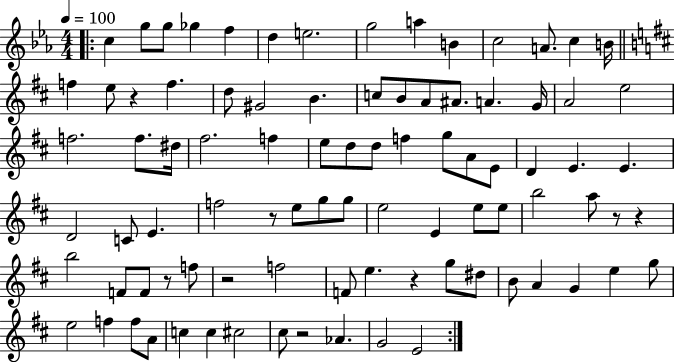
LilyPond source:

{
  \clef treble
  \numericTimeSignature
  \time 4/4
  \key ees \major
  \tempo 4 = 100
  \repeat volta 2 { \bar ".|:" c''4 g''8 g''8 ges''4 f''4 | d''4 e''2. | g''2 a''4 b'4 | c''2 a'8. c''4 b'16 | \break \bar "||" \break \key d \major f''4 e''8 r4 f''4. | d''8 gis'2 b'4. | c''8 b'8 a'8 ais'8. a'4. g'16 | a'2 e''2 | \break f''2. f''8. dis''16 | fis''2. f''4 | e''8 d''8 d''8 f''4 g''8 a'8 e'8 | d'4 e'4. e'4. | \break d'2 c'8 e'4. | f''2 r8 e''8 g''8 g''8 | e''2 e'4 e''8 e''8 | b''2 a''8 r8 r4 | \break b''2 f'8 f'8 r8 f''8 | r2 f''2 | f'8 e''4. r4 g''8 dis''8 | b'8 a'4 g'4 e''4 g''8 | \break e''2 f''4 f''8 a'8 | c''4 c''4 cis''2 | cis''8 r2 aes'4. | g'2 e'2 | \break }
}